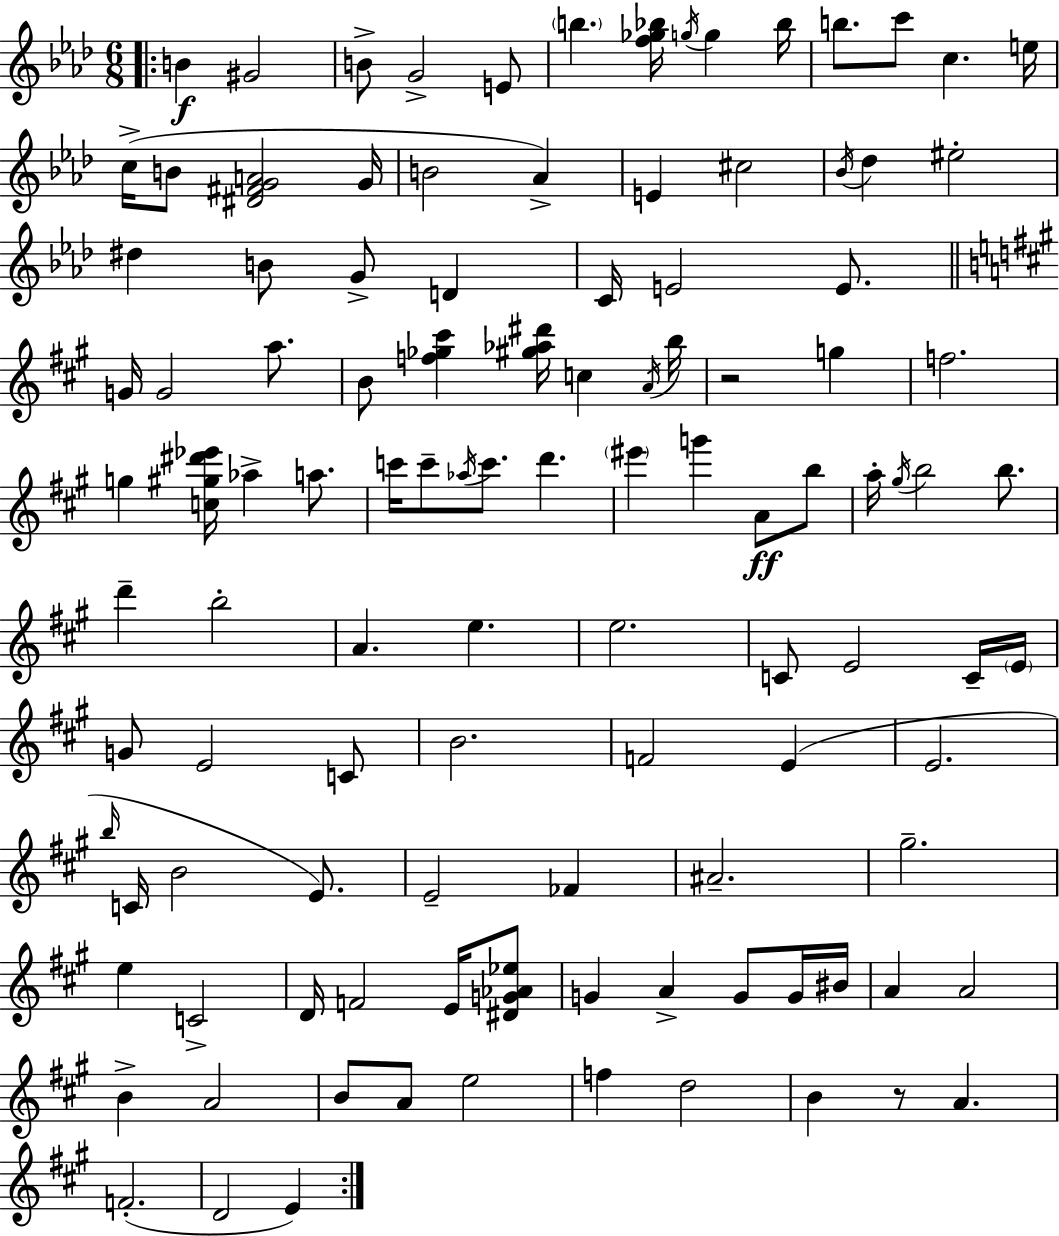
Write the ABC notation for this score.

X:1
T:
M:6/8
L:1/8
K:Ab
|: !f!=B2 ^G4 | !accent!=B !accent!G4 =E | =b3 [f_g_b]/2 {/=g/2} =g2 _b/2 | =b3/2 c' c3 =e/2 |
(!accent!c/2 =B [^D^FG=A]4 G/2 | =B4 !accent!A2) | =E2 ^c4 | {/B/2} d2 .^e4 |
^d2 =B !accent!G =D2 | C/2 =E4 =E3/2 ||
K:A
=G/2 =G4 a3/2 | B [=f_gc']2 [^g_a^d']/2 =c2 {/=A/2} b/2 | z4 =g2 | =f6 |
=g2 [=c^g^d'_e']/2 !accent!_a2 =a3/2 | =c'/2 !tenuto!=c' {/_a/2} =c'3/2 d'3 | ^e'2 =g'2 !ff!A b | .a/2 {/g/2} b4 b3/2 |
!tenuto!d'2 .b4 | A3 e3 | e6 | =C E4 !tenuto!=C/2 E/2 |
=G E4 =C | B6 | =F4 (E2 | E6 |
{b/2} =C/2 B4 E3/2) | !tenuto!E4 _F2 | !tenuto!^A6 | !tenuto!g6 |
e2 !accent!=C4 | D/2 =F4 E/2 [^D=G_A_e] | =G2 !accent!A2 =G =G/2 ^B/2 | A2 A4 |
!accent!B2 A4 | B A e4 | =f2 d4 | B2 z A3 |
(.=F6 | D4 E2) :|